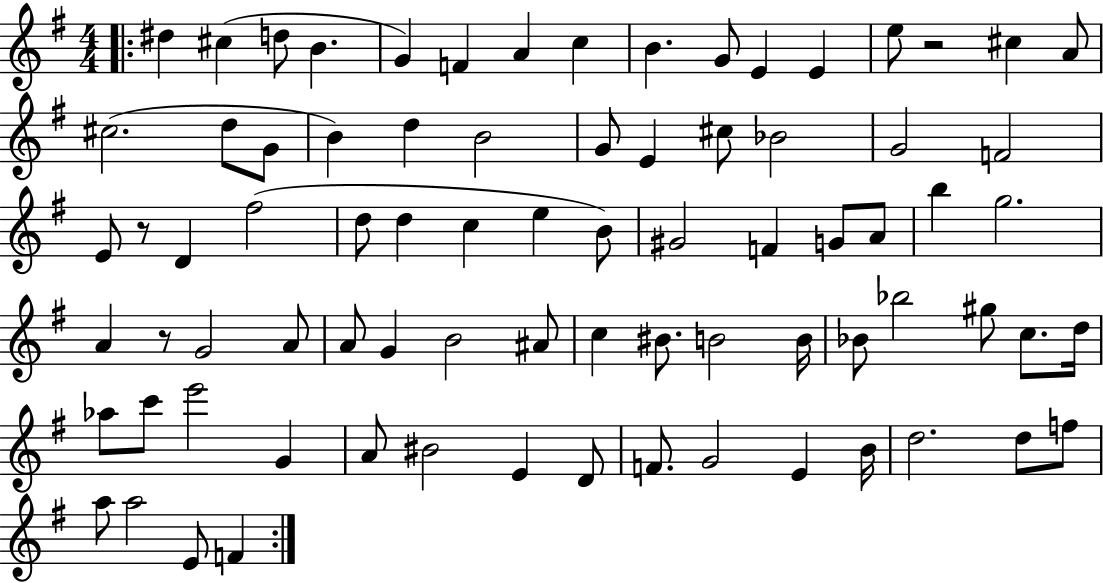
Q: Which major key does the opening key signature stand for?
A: G major